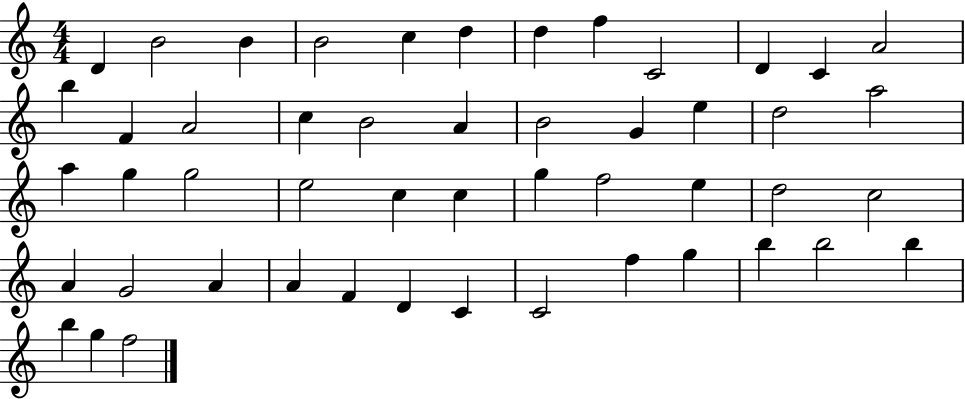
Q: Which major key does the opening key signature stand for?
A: C major